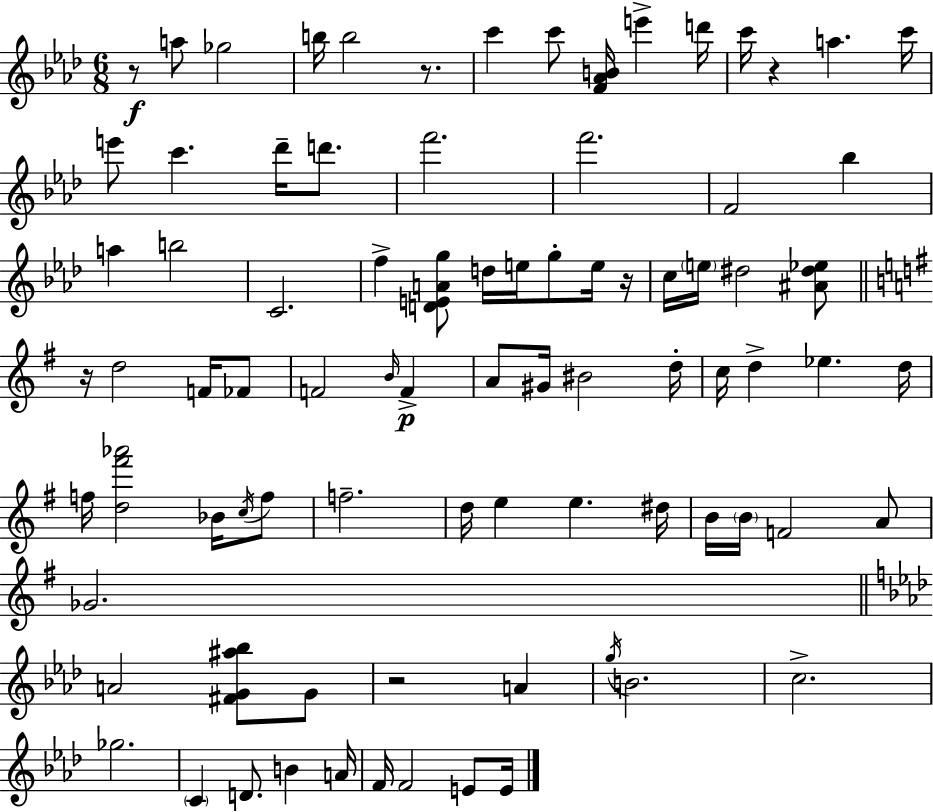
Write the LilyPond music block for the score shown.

{
  \clef treble
  \numericTimeSignature
  \time 6/8
  \key f \minor
  r8\f a''8 ges''2 | b''16 b''2 r8. | c'''4 c'''8 <f' aes' b'>16 e'''4-> d'''16 | c'''16 r4 a''4. c'''16 | \break e'''8 c'''4. des'''16-- d'''8. | f'''2. | f'''2. | f'2 bes''4 | \break a''4 b''2 | c'2. | f''4-> <d' e' a' g''>8 d''16 e''16 g''8-. e''16 r16 | c''16 \parenthesize e''16 dis''2 <ais' dis'' ees''>8 | \break \bar "||" \break \key g \major r16 d''2 f'16 fes'8 | f'2 \grace { b'16 }\p f'4-> | a'8 gis'16 bis'2 d''16-. | c''16 d''4-> ees''4. d''16 | \break f''16 <d'' fis''' aes'''>2 bes'16 \acciaccatura { c''16 } f''8 | f''2.-- | d''16 e''4 e''4. dis''16 | b'16 \parenthesize b'16 f'2 a'8 | \break ges'2. | \bar "||" \break \key f \minor a'2 <fis' g' ais'' bes''>8 g'8 | r2 a'4 | \acciaccatura { g''16 } b'2. | c''2.-> | \break ges''2. | \parenthesize c'4 d'8. b'4 a'16 | f'16 f'2 e'8 e'16 | \bar "|."
}